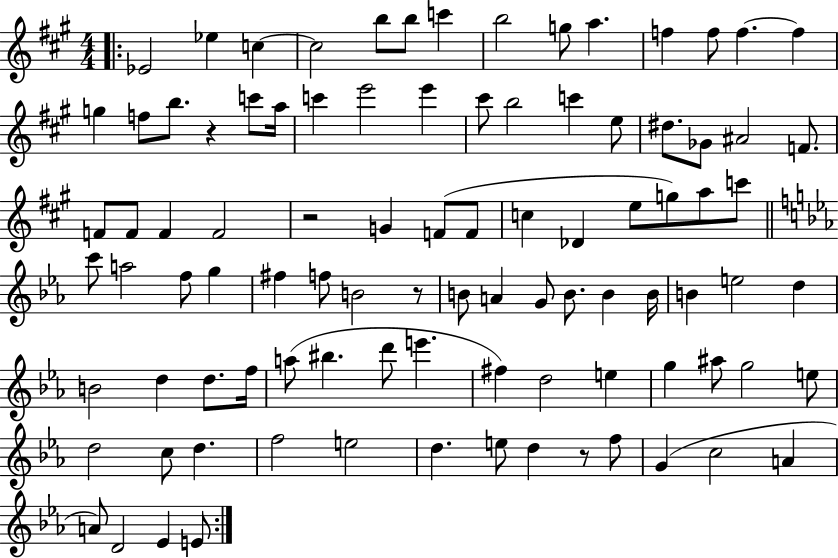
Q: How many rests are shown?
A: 4